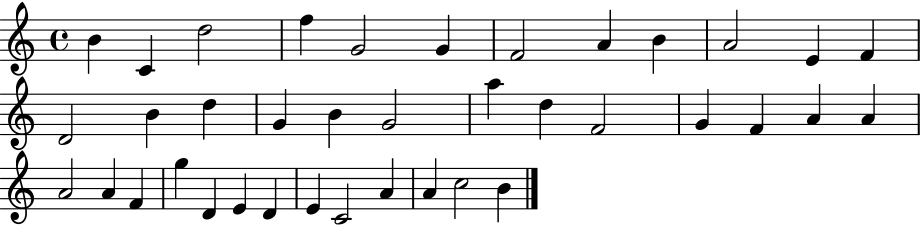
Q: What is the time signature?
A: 4/4